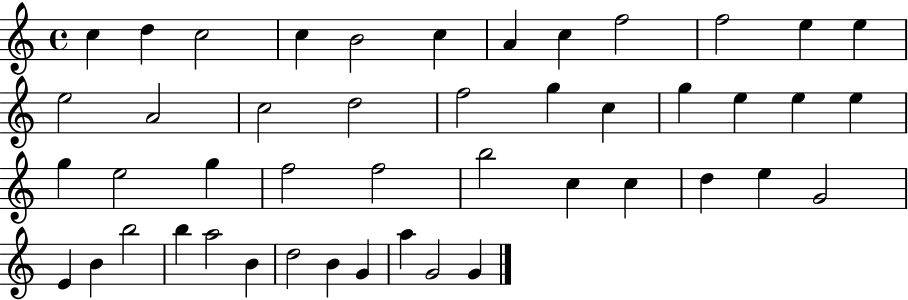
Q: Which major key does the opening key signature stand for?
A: C major